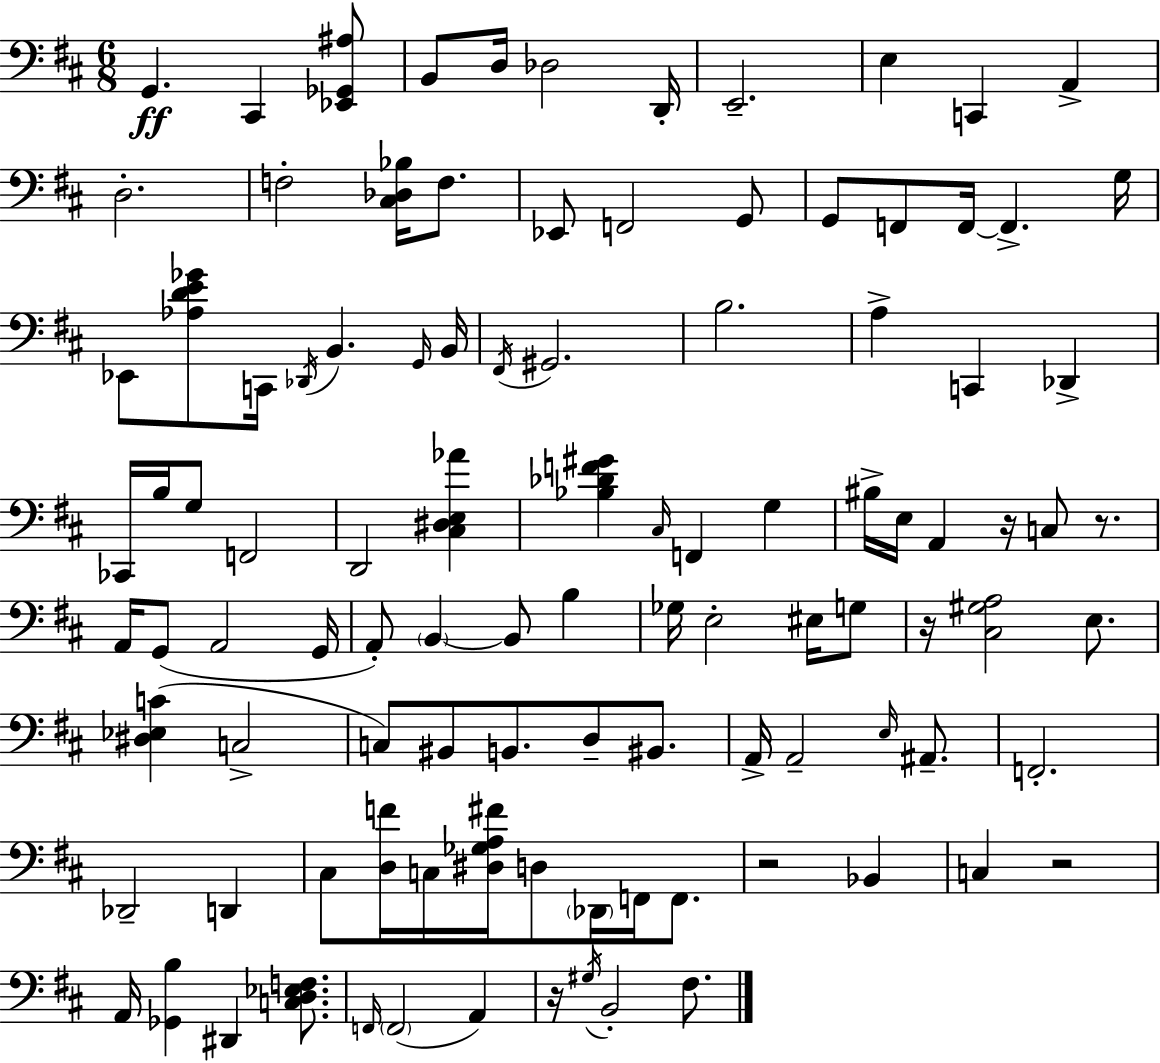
G2/q. C#2/q [Eb2,Gb2,A#3]/e B2/e D3/s Db3/h D2/s E2/h. E3/q C2/q A2/q D3/h. F3/h [C#3,Db3,Bb3]/s F3/e. Eb2/e F2/h G2/e G2/e F2/e F2/s F2/q. G3/s Eb2/e [Ab3,D4,E4,Gb4]/e C2/s {Db2/s} B2/q. {G2/s} B2/s {F#2/s} G#2/h. B3/h. A3/q C2/q Db2/q Cb2/s B3/s G3/e F2/h D2/h [C#3,D#3,E3,Ab4]/q [Bb3,Db4,F4,G#4]/q {C#3/s} F2/q G3/q B#3/s E3/s A2/q R/s C3/e R/e. A2/s G2/e A2/h G2/s A2/e B2/q B2/e B3/q Gb3/s E3/h E#3/s G3/e R/s [C#3,G#3,A3]/h E3/e. [D#3,Eb3,C4]/q C3/h C3/e B#2/e B2/e. D3/e B#2/e. A2/s A2/h {E3/s} A#2/e. F2/h. Db2/h D2/q C#3/e [D3,F4]/s C3/s [D#3,Gb3,A3,F#4]/s D3/e Db2/s F2/s F2/e. R/h Bb2/q C3/q R/h A2/s [Gb2,B3]/q D#2/q [C3,D3,Eb3,F3]/e. {F2/s} F2/h A2/q R/s {G#3/s} B2/h F#3/e.